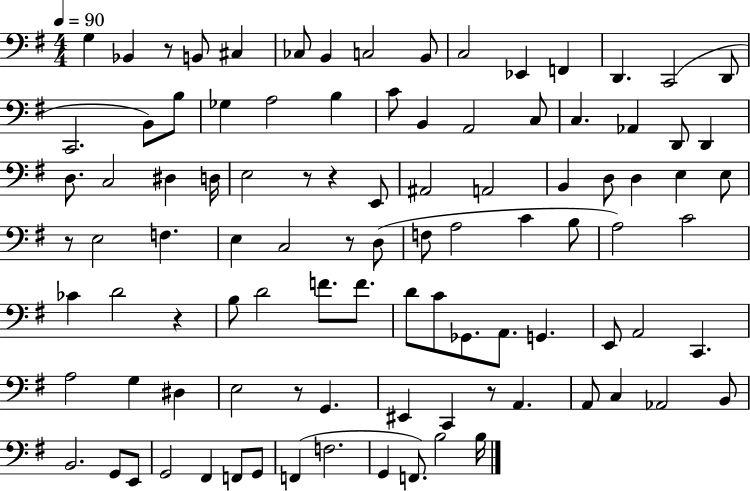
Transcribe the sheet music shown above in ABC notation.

X:1
T:
M:4/4
L:1/8
Q:1/4=90
K:G clef=bass
G,2 _B,,2 z =B,, ^C,2 | _C, B,,2 =C,4 B,, | C,4 _E,,2 =F,,2 | D,,3 (C,,4 D,, |
C,,6 B,,) B, | _G,2 A,4 B,2 | C B,,2 A,,4 C, | C,3 _A,,2 D,, D,,2 |
D,3/2 C,4 ^D,2 =D,/2 | E,4 z z2 E,, | ^A,,4 =A,,4 | B,,2 D, D,2 E,2 E, |
z E,4 =F,3 | E,2 C,4 z (D, | =F, A,4 C2 B, | A,4) C4 |
_C2 D4 z2 | B, D4 =F3/2 =F3/2 | D C _G,,3/2 A,,3/2 =G,,3 | E,, A,,4 C,,3 |
A,4 G,2 ^D,2 | E,4 z G,,3 | ^E,,2 C,,2 z A,,3 | A,, C,2 _A,,4 B,, |
B,,6 G,, E,, | G,,4 F,,2 =F,, G,, | (=F,,2 =F,6 | G,,2 =F,,3/2) B,4 B,/2 |]